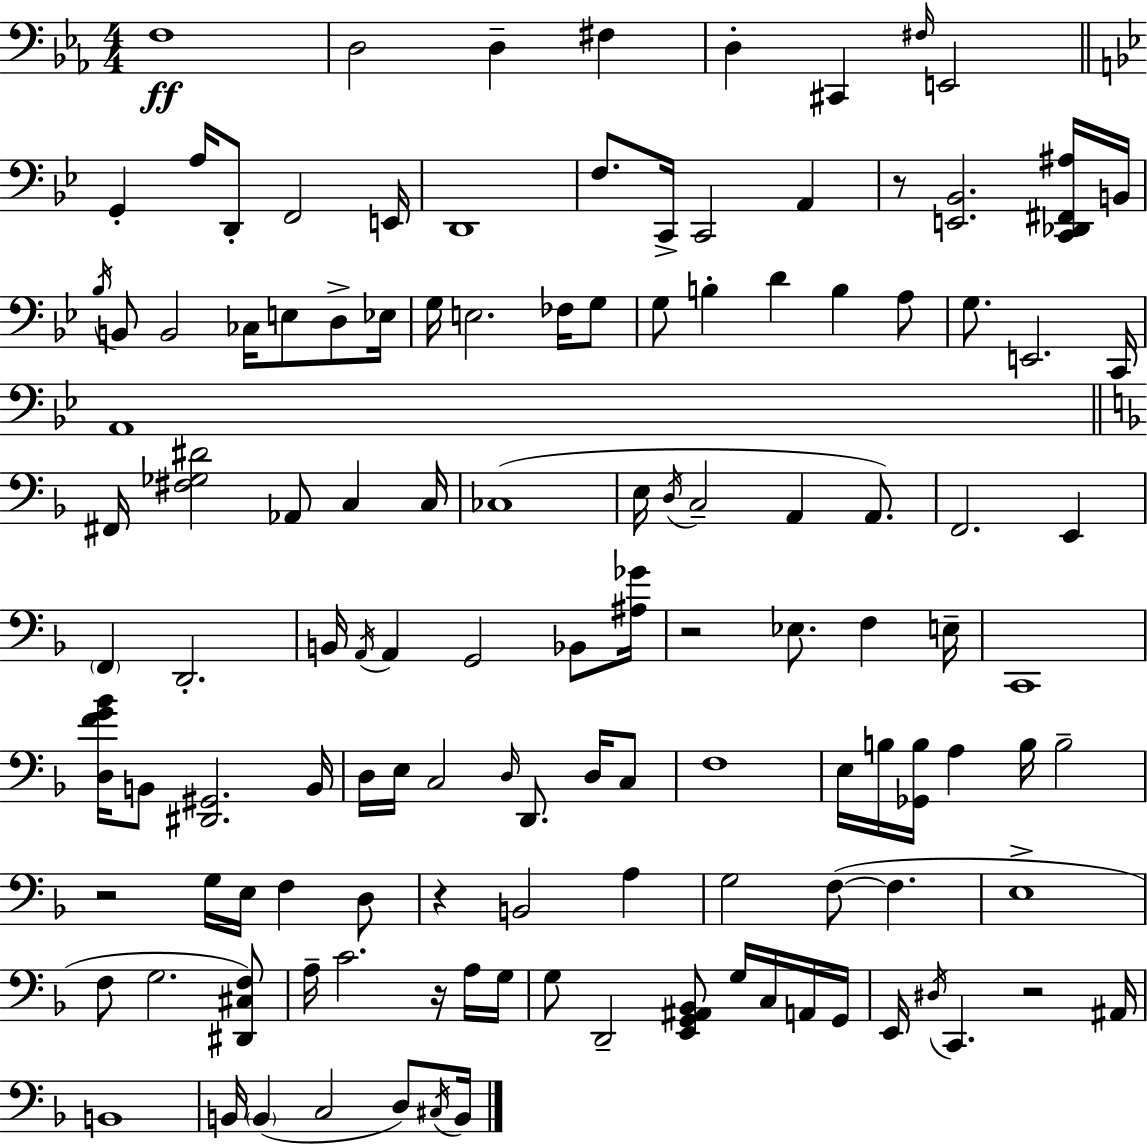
{
  \clef bass
  \numericTimeSignature
  \time 4/4
  \key c \minor
  f1\ff | d2 d4-- fis4 | d4-. cis,4 \grace { fis16 } e,2 | \bar "||" \break \key bes \major g,4-. a16 d,8-. f,2 e,16 | d,1 | f8. c,16-> c,2 a,4 | r8 <e, bes,>2. <c, des, fis, ais>16 b,16 | \break \acciaccatura { bes16 } b,8 b,2 ces16 e8 d8-> ees16 | g16 e2. fes16 g8 | g8 b4-. d'4 b4 a8 | g8. e,2. c,16 | \break a,1 | \bar "||" \break \key f \major fis,16 <fis ges dis'>2 aes,8 c4 c16 | ces1( | e16 \acciaccatura { d16 } c2-- a,4 a,8.) | f,2. e,4 | \break \parenthesize f,4 d,2.-. | b,16 \acciaccatura { a,16 } a,4 g,2 bes,8 <ais ges'>16 | r2 ees8. f4 e16-- | c,1 | \break <d f' g' bes'>16 b,8 <dis, gis,>2. b,16 | d16 e16 c2 \grace { d16 } d,8. d16 c8 | f1 | e16 b16 <ges, b>16 a4 b16 b2-- | \break r2 g16 e16 f4 d8 | r4 b,2 a4 | g2 f8~( f4. | e1-> | \break f8 g2. <dis, cis f>8) | a16-- c'2. r16 a16 g16 | g8 d,2-- <e, g, ais, bes,>8 g16 c16 a,16 g,16 | e,16 \acciaccatura { dis16 } c,4. r2 ais,16 | \break b,1 | b,16 \parenthesize b,4( c2 d8) \acciaccatura { cis16 } b,16 | \bar "|."
}